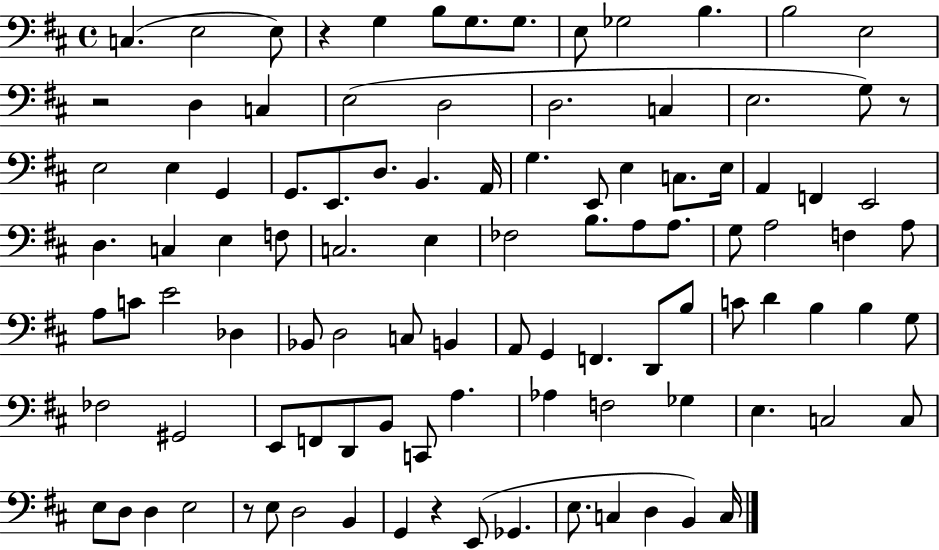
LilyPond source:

{
  \clef bass
  \time 4/4
  \defaultTimeSignature
  \key d \major
  c4.( e2 e8) | r4 g4 b8 g8. g8. | e8 ges2 b4. | b2 e2 | \break r2 d4 c4 | e2( d2 | d2. c4 | e2. g8) r8 | \break e2 e4 g,4 | g,8. e,8. d8. b,4. a,16 | g4. e,8 e4 c8. e16 | a,4 f,4 e,2 | \break d4. c4 e4 f8 | c2. e4 | fes2 b8. a8 a8. | g8 a2 f4 a8 | \break a8 c'8 e'2 des4 | bes,8 d2 c8 b,4 | a,8 g,4 f,4. d,8 b8 | c'8 d'4 b4 b4 g8 | \break fes2 gis,2 | e,8 f,8 d,8 b,8 c,8 a4. | aes4 f2 ges4 | e4. c2 c8 | \break e8 d8 d4 e2 | r8 e8 d2 b,4 | g,4 r4 e,8( ges,4. | e8. c4 d4 b,4) c16 | \break \bar "|."
}